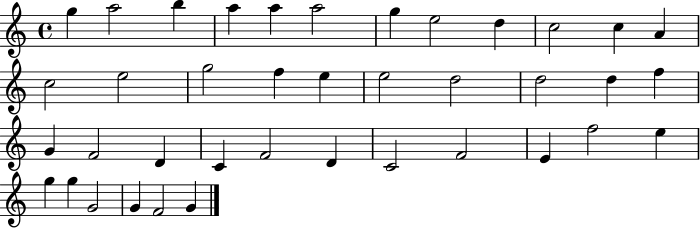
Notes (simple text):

G5/q A5/h B5/q A5/q A5/q A5/h G5/q E5/h D5/q C5/h C5/q A4/q C5/h E5/h G5/h F5/q E5/q E5/h D5/h D5/h D5/q F5/q G4/q F4/h D4/q C4/q F4/h D4/q C4/h F4/h E4/q F5/h E5/q G5/q G5/q G4/h G4/q F4/h G4/q